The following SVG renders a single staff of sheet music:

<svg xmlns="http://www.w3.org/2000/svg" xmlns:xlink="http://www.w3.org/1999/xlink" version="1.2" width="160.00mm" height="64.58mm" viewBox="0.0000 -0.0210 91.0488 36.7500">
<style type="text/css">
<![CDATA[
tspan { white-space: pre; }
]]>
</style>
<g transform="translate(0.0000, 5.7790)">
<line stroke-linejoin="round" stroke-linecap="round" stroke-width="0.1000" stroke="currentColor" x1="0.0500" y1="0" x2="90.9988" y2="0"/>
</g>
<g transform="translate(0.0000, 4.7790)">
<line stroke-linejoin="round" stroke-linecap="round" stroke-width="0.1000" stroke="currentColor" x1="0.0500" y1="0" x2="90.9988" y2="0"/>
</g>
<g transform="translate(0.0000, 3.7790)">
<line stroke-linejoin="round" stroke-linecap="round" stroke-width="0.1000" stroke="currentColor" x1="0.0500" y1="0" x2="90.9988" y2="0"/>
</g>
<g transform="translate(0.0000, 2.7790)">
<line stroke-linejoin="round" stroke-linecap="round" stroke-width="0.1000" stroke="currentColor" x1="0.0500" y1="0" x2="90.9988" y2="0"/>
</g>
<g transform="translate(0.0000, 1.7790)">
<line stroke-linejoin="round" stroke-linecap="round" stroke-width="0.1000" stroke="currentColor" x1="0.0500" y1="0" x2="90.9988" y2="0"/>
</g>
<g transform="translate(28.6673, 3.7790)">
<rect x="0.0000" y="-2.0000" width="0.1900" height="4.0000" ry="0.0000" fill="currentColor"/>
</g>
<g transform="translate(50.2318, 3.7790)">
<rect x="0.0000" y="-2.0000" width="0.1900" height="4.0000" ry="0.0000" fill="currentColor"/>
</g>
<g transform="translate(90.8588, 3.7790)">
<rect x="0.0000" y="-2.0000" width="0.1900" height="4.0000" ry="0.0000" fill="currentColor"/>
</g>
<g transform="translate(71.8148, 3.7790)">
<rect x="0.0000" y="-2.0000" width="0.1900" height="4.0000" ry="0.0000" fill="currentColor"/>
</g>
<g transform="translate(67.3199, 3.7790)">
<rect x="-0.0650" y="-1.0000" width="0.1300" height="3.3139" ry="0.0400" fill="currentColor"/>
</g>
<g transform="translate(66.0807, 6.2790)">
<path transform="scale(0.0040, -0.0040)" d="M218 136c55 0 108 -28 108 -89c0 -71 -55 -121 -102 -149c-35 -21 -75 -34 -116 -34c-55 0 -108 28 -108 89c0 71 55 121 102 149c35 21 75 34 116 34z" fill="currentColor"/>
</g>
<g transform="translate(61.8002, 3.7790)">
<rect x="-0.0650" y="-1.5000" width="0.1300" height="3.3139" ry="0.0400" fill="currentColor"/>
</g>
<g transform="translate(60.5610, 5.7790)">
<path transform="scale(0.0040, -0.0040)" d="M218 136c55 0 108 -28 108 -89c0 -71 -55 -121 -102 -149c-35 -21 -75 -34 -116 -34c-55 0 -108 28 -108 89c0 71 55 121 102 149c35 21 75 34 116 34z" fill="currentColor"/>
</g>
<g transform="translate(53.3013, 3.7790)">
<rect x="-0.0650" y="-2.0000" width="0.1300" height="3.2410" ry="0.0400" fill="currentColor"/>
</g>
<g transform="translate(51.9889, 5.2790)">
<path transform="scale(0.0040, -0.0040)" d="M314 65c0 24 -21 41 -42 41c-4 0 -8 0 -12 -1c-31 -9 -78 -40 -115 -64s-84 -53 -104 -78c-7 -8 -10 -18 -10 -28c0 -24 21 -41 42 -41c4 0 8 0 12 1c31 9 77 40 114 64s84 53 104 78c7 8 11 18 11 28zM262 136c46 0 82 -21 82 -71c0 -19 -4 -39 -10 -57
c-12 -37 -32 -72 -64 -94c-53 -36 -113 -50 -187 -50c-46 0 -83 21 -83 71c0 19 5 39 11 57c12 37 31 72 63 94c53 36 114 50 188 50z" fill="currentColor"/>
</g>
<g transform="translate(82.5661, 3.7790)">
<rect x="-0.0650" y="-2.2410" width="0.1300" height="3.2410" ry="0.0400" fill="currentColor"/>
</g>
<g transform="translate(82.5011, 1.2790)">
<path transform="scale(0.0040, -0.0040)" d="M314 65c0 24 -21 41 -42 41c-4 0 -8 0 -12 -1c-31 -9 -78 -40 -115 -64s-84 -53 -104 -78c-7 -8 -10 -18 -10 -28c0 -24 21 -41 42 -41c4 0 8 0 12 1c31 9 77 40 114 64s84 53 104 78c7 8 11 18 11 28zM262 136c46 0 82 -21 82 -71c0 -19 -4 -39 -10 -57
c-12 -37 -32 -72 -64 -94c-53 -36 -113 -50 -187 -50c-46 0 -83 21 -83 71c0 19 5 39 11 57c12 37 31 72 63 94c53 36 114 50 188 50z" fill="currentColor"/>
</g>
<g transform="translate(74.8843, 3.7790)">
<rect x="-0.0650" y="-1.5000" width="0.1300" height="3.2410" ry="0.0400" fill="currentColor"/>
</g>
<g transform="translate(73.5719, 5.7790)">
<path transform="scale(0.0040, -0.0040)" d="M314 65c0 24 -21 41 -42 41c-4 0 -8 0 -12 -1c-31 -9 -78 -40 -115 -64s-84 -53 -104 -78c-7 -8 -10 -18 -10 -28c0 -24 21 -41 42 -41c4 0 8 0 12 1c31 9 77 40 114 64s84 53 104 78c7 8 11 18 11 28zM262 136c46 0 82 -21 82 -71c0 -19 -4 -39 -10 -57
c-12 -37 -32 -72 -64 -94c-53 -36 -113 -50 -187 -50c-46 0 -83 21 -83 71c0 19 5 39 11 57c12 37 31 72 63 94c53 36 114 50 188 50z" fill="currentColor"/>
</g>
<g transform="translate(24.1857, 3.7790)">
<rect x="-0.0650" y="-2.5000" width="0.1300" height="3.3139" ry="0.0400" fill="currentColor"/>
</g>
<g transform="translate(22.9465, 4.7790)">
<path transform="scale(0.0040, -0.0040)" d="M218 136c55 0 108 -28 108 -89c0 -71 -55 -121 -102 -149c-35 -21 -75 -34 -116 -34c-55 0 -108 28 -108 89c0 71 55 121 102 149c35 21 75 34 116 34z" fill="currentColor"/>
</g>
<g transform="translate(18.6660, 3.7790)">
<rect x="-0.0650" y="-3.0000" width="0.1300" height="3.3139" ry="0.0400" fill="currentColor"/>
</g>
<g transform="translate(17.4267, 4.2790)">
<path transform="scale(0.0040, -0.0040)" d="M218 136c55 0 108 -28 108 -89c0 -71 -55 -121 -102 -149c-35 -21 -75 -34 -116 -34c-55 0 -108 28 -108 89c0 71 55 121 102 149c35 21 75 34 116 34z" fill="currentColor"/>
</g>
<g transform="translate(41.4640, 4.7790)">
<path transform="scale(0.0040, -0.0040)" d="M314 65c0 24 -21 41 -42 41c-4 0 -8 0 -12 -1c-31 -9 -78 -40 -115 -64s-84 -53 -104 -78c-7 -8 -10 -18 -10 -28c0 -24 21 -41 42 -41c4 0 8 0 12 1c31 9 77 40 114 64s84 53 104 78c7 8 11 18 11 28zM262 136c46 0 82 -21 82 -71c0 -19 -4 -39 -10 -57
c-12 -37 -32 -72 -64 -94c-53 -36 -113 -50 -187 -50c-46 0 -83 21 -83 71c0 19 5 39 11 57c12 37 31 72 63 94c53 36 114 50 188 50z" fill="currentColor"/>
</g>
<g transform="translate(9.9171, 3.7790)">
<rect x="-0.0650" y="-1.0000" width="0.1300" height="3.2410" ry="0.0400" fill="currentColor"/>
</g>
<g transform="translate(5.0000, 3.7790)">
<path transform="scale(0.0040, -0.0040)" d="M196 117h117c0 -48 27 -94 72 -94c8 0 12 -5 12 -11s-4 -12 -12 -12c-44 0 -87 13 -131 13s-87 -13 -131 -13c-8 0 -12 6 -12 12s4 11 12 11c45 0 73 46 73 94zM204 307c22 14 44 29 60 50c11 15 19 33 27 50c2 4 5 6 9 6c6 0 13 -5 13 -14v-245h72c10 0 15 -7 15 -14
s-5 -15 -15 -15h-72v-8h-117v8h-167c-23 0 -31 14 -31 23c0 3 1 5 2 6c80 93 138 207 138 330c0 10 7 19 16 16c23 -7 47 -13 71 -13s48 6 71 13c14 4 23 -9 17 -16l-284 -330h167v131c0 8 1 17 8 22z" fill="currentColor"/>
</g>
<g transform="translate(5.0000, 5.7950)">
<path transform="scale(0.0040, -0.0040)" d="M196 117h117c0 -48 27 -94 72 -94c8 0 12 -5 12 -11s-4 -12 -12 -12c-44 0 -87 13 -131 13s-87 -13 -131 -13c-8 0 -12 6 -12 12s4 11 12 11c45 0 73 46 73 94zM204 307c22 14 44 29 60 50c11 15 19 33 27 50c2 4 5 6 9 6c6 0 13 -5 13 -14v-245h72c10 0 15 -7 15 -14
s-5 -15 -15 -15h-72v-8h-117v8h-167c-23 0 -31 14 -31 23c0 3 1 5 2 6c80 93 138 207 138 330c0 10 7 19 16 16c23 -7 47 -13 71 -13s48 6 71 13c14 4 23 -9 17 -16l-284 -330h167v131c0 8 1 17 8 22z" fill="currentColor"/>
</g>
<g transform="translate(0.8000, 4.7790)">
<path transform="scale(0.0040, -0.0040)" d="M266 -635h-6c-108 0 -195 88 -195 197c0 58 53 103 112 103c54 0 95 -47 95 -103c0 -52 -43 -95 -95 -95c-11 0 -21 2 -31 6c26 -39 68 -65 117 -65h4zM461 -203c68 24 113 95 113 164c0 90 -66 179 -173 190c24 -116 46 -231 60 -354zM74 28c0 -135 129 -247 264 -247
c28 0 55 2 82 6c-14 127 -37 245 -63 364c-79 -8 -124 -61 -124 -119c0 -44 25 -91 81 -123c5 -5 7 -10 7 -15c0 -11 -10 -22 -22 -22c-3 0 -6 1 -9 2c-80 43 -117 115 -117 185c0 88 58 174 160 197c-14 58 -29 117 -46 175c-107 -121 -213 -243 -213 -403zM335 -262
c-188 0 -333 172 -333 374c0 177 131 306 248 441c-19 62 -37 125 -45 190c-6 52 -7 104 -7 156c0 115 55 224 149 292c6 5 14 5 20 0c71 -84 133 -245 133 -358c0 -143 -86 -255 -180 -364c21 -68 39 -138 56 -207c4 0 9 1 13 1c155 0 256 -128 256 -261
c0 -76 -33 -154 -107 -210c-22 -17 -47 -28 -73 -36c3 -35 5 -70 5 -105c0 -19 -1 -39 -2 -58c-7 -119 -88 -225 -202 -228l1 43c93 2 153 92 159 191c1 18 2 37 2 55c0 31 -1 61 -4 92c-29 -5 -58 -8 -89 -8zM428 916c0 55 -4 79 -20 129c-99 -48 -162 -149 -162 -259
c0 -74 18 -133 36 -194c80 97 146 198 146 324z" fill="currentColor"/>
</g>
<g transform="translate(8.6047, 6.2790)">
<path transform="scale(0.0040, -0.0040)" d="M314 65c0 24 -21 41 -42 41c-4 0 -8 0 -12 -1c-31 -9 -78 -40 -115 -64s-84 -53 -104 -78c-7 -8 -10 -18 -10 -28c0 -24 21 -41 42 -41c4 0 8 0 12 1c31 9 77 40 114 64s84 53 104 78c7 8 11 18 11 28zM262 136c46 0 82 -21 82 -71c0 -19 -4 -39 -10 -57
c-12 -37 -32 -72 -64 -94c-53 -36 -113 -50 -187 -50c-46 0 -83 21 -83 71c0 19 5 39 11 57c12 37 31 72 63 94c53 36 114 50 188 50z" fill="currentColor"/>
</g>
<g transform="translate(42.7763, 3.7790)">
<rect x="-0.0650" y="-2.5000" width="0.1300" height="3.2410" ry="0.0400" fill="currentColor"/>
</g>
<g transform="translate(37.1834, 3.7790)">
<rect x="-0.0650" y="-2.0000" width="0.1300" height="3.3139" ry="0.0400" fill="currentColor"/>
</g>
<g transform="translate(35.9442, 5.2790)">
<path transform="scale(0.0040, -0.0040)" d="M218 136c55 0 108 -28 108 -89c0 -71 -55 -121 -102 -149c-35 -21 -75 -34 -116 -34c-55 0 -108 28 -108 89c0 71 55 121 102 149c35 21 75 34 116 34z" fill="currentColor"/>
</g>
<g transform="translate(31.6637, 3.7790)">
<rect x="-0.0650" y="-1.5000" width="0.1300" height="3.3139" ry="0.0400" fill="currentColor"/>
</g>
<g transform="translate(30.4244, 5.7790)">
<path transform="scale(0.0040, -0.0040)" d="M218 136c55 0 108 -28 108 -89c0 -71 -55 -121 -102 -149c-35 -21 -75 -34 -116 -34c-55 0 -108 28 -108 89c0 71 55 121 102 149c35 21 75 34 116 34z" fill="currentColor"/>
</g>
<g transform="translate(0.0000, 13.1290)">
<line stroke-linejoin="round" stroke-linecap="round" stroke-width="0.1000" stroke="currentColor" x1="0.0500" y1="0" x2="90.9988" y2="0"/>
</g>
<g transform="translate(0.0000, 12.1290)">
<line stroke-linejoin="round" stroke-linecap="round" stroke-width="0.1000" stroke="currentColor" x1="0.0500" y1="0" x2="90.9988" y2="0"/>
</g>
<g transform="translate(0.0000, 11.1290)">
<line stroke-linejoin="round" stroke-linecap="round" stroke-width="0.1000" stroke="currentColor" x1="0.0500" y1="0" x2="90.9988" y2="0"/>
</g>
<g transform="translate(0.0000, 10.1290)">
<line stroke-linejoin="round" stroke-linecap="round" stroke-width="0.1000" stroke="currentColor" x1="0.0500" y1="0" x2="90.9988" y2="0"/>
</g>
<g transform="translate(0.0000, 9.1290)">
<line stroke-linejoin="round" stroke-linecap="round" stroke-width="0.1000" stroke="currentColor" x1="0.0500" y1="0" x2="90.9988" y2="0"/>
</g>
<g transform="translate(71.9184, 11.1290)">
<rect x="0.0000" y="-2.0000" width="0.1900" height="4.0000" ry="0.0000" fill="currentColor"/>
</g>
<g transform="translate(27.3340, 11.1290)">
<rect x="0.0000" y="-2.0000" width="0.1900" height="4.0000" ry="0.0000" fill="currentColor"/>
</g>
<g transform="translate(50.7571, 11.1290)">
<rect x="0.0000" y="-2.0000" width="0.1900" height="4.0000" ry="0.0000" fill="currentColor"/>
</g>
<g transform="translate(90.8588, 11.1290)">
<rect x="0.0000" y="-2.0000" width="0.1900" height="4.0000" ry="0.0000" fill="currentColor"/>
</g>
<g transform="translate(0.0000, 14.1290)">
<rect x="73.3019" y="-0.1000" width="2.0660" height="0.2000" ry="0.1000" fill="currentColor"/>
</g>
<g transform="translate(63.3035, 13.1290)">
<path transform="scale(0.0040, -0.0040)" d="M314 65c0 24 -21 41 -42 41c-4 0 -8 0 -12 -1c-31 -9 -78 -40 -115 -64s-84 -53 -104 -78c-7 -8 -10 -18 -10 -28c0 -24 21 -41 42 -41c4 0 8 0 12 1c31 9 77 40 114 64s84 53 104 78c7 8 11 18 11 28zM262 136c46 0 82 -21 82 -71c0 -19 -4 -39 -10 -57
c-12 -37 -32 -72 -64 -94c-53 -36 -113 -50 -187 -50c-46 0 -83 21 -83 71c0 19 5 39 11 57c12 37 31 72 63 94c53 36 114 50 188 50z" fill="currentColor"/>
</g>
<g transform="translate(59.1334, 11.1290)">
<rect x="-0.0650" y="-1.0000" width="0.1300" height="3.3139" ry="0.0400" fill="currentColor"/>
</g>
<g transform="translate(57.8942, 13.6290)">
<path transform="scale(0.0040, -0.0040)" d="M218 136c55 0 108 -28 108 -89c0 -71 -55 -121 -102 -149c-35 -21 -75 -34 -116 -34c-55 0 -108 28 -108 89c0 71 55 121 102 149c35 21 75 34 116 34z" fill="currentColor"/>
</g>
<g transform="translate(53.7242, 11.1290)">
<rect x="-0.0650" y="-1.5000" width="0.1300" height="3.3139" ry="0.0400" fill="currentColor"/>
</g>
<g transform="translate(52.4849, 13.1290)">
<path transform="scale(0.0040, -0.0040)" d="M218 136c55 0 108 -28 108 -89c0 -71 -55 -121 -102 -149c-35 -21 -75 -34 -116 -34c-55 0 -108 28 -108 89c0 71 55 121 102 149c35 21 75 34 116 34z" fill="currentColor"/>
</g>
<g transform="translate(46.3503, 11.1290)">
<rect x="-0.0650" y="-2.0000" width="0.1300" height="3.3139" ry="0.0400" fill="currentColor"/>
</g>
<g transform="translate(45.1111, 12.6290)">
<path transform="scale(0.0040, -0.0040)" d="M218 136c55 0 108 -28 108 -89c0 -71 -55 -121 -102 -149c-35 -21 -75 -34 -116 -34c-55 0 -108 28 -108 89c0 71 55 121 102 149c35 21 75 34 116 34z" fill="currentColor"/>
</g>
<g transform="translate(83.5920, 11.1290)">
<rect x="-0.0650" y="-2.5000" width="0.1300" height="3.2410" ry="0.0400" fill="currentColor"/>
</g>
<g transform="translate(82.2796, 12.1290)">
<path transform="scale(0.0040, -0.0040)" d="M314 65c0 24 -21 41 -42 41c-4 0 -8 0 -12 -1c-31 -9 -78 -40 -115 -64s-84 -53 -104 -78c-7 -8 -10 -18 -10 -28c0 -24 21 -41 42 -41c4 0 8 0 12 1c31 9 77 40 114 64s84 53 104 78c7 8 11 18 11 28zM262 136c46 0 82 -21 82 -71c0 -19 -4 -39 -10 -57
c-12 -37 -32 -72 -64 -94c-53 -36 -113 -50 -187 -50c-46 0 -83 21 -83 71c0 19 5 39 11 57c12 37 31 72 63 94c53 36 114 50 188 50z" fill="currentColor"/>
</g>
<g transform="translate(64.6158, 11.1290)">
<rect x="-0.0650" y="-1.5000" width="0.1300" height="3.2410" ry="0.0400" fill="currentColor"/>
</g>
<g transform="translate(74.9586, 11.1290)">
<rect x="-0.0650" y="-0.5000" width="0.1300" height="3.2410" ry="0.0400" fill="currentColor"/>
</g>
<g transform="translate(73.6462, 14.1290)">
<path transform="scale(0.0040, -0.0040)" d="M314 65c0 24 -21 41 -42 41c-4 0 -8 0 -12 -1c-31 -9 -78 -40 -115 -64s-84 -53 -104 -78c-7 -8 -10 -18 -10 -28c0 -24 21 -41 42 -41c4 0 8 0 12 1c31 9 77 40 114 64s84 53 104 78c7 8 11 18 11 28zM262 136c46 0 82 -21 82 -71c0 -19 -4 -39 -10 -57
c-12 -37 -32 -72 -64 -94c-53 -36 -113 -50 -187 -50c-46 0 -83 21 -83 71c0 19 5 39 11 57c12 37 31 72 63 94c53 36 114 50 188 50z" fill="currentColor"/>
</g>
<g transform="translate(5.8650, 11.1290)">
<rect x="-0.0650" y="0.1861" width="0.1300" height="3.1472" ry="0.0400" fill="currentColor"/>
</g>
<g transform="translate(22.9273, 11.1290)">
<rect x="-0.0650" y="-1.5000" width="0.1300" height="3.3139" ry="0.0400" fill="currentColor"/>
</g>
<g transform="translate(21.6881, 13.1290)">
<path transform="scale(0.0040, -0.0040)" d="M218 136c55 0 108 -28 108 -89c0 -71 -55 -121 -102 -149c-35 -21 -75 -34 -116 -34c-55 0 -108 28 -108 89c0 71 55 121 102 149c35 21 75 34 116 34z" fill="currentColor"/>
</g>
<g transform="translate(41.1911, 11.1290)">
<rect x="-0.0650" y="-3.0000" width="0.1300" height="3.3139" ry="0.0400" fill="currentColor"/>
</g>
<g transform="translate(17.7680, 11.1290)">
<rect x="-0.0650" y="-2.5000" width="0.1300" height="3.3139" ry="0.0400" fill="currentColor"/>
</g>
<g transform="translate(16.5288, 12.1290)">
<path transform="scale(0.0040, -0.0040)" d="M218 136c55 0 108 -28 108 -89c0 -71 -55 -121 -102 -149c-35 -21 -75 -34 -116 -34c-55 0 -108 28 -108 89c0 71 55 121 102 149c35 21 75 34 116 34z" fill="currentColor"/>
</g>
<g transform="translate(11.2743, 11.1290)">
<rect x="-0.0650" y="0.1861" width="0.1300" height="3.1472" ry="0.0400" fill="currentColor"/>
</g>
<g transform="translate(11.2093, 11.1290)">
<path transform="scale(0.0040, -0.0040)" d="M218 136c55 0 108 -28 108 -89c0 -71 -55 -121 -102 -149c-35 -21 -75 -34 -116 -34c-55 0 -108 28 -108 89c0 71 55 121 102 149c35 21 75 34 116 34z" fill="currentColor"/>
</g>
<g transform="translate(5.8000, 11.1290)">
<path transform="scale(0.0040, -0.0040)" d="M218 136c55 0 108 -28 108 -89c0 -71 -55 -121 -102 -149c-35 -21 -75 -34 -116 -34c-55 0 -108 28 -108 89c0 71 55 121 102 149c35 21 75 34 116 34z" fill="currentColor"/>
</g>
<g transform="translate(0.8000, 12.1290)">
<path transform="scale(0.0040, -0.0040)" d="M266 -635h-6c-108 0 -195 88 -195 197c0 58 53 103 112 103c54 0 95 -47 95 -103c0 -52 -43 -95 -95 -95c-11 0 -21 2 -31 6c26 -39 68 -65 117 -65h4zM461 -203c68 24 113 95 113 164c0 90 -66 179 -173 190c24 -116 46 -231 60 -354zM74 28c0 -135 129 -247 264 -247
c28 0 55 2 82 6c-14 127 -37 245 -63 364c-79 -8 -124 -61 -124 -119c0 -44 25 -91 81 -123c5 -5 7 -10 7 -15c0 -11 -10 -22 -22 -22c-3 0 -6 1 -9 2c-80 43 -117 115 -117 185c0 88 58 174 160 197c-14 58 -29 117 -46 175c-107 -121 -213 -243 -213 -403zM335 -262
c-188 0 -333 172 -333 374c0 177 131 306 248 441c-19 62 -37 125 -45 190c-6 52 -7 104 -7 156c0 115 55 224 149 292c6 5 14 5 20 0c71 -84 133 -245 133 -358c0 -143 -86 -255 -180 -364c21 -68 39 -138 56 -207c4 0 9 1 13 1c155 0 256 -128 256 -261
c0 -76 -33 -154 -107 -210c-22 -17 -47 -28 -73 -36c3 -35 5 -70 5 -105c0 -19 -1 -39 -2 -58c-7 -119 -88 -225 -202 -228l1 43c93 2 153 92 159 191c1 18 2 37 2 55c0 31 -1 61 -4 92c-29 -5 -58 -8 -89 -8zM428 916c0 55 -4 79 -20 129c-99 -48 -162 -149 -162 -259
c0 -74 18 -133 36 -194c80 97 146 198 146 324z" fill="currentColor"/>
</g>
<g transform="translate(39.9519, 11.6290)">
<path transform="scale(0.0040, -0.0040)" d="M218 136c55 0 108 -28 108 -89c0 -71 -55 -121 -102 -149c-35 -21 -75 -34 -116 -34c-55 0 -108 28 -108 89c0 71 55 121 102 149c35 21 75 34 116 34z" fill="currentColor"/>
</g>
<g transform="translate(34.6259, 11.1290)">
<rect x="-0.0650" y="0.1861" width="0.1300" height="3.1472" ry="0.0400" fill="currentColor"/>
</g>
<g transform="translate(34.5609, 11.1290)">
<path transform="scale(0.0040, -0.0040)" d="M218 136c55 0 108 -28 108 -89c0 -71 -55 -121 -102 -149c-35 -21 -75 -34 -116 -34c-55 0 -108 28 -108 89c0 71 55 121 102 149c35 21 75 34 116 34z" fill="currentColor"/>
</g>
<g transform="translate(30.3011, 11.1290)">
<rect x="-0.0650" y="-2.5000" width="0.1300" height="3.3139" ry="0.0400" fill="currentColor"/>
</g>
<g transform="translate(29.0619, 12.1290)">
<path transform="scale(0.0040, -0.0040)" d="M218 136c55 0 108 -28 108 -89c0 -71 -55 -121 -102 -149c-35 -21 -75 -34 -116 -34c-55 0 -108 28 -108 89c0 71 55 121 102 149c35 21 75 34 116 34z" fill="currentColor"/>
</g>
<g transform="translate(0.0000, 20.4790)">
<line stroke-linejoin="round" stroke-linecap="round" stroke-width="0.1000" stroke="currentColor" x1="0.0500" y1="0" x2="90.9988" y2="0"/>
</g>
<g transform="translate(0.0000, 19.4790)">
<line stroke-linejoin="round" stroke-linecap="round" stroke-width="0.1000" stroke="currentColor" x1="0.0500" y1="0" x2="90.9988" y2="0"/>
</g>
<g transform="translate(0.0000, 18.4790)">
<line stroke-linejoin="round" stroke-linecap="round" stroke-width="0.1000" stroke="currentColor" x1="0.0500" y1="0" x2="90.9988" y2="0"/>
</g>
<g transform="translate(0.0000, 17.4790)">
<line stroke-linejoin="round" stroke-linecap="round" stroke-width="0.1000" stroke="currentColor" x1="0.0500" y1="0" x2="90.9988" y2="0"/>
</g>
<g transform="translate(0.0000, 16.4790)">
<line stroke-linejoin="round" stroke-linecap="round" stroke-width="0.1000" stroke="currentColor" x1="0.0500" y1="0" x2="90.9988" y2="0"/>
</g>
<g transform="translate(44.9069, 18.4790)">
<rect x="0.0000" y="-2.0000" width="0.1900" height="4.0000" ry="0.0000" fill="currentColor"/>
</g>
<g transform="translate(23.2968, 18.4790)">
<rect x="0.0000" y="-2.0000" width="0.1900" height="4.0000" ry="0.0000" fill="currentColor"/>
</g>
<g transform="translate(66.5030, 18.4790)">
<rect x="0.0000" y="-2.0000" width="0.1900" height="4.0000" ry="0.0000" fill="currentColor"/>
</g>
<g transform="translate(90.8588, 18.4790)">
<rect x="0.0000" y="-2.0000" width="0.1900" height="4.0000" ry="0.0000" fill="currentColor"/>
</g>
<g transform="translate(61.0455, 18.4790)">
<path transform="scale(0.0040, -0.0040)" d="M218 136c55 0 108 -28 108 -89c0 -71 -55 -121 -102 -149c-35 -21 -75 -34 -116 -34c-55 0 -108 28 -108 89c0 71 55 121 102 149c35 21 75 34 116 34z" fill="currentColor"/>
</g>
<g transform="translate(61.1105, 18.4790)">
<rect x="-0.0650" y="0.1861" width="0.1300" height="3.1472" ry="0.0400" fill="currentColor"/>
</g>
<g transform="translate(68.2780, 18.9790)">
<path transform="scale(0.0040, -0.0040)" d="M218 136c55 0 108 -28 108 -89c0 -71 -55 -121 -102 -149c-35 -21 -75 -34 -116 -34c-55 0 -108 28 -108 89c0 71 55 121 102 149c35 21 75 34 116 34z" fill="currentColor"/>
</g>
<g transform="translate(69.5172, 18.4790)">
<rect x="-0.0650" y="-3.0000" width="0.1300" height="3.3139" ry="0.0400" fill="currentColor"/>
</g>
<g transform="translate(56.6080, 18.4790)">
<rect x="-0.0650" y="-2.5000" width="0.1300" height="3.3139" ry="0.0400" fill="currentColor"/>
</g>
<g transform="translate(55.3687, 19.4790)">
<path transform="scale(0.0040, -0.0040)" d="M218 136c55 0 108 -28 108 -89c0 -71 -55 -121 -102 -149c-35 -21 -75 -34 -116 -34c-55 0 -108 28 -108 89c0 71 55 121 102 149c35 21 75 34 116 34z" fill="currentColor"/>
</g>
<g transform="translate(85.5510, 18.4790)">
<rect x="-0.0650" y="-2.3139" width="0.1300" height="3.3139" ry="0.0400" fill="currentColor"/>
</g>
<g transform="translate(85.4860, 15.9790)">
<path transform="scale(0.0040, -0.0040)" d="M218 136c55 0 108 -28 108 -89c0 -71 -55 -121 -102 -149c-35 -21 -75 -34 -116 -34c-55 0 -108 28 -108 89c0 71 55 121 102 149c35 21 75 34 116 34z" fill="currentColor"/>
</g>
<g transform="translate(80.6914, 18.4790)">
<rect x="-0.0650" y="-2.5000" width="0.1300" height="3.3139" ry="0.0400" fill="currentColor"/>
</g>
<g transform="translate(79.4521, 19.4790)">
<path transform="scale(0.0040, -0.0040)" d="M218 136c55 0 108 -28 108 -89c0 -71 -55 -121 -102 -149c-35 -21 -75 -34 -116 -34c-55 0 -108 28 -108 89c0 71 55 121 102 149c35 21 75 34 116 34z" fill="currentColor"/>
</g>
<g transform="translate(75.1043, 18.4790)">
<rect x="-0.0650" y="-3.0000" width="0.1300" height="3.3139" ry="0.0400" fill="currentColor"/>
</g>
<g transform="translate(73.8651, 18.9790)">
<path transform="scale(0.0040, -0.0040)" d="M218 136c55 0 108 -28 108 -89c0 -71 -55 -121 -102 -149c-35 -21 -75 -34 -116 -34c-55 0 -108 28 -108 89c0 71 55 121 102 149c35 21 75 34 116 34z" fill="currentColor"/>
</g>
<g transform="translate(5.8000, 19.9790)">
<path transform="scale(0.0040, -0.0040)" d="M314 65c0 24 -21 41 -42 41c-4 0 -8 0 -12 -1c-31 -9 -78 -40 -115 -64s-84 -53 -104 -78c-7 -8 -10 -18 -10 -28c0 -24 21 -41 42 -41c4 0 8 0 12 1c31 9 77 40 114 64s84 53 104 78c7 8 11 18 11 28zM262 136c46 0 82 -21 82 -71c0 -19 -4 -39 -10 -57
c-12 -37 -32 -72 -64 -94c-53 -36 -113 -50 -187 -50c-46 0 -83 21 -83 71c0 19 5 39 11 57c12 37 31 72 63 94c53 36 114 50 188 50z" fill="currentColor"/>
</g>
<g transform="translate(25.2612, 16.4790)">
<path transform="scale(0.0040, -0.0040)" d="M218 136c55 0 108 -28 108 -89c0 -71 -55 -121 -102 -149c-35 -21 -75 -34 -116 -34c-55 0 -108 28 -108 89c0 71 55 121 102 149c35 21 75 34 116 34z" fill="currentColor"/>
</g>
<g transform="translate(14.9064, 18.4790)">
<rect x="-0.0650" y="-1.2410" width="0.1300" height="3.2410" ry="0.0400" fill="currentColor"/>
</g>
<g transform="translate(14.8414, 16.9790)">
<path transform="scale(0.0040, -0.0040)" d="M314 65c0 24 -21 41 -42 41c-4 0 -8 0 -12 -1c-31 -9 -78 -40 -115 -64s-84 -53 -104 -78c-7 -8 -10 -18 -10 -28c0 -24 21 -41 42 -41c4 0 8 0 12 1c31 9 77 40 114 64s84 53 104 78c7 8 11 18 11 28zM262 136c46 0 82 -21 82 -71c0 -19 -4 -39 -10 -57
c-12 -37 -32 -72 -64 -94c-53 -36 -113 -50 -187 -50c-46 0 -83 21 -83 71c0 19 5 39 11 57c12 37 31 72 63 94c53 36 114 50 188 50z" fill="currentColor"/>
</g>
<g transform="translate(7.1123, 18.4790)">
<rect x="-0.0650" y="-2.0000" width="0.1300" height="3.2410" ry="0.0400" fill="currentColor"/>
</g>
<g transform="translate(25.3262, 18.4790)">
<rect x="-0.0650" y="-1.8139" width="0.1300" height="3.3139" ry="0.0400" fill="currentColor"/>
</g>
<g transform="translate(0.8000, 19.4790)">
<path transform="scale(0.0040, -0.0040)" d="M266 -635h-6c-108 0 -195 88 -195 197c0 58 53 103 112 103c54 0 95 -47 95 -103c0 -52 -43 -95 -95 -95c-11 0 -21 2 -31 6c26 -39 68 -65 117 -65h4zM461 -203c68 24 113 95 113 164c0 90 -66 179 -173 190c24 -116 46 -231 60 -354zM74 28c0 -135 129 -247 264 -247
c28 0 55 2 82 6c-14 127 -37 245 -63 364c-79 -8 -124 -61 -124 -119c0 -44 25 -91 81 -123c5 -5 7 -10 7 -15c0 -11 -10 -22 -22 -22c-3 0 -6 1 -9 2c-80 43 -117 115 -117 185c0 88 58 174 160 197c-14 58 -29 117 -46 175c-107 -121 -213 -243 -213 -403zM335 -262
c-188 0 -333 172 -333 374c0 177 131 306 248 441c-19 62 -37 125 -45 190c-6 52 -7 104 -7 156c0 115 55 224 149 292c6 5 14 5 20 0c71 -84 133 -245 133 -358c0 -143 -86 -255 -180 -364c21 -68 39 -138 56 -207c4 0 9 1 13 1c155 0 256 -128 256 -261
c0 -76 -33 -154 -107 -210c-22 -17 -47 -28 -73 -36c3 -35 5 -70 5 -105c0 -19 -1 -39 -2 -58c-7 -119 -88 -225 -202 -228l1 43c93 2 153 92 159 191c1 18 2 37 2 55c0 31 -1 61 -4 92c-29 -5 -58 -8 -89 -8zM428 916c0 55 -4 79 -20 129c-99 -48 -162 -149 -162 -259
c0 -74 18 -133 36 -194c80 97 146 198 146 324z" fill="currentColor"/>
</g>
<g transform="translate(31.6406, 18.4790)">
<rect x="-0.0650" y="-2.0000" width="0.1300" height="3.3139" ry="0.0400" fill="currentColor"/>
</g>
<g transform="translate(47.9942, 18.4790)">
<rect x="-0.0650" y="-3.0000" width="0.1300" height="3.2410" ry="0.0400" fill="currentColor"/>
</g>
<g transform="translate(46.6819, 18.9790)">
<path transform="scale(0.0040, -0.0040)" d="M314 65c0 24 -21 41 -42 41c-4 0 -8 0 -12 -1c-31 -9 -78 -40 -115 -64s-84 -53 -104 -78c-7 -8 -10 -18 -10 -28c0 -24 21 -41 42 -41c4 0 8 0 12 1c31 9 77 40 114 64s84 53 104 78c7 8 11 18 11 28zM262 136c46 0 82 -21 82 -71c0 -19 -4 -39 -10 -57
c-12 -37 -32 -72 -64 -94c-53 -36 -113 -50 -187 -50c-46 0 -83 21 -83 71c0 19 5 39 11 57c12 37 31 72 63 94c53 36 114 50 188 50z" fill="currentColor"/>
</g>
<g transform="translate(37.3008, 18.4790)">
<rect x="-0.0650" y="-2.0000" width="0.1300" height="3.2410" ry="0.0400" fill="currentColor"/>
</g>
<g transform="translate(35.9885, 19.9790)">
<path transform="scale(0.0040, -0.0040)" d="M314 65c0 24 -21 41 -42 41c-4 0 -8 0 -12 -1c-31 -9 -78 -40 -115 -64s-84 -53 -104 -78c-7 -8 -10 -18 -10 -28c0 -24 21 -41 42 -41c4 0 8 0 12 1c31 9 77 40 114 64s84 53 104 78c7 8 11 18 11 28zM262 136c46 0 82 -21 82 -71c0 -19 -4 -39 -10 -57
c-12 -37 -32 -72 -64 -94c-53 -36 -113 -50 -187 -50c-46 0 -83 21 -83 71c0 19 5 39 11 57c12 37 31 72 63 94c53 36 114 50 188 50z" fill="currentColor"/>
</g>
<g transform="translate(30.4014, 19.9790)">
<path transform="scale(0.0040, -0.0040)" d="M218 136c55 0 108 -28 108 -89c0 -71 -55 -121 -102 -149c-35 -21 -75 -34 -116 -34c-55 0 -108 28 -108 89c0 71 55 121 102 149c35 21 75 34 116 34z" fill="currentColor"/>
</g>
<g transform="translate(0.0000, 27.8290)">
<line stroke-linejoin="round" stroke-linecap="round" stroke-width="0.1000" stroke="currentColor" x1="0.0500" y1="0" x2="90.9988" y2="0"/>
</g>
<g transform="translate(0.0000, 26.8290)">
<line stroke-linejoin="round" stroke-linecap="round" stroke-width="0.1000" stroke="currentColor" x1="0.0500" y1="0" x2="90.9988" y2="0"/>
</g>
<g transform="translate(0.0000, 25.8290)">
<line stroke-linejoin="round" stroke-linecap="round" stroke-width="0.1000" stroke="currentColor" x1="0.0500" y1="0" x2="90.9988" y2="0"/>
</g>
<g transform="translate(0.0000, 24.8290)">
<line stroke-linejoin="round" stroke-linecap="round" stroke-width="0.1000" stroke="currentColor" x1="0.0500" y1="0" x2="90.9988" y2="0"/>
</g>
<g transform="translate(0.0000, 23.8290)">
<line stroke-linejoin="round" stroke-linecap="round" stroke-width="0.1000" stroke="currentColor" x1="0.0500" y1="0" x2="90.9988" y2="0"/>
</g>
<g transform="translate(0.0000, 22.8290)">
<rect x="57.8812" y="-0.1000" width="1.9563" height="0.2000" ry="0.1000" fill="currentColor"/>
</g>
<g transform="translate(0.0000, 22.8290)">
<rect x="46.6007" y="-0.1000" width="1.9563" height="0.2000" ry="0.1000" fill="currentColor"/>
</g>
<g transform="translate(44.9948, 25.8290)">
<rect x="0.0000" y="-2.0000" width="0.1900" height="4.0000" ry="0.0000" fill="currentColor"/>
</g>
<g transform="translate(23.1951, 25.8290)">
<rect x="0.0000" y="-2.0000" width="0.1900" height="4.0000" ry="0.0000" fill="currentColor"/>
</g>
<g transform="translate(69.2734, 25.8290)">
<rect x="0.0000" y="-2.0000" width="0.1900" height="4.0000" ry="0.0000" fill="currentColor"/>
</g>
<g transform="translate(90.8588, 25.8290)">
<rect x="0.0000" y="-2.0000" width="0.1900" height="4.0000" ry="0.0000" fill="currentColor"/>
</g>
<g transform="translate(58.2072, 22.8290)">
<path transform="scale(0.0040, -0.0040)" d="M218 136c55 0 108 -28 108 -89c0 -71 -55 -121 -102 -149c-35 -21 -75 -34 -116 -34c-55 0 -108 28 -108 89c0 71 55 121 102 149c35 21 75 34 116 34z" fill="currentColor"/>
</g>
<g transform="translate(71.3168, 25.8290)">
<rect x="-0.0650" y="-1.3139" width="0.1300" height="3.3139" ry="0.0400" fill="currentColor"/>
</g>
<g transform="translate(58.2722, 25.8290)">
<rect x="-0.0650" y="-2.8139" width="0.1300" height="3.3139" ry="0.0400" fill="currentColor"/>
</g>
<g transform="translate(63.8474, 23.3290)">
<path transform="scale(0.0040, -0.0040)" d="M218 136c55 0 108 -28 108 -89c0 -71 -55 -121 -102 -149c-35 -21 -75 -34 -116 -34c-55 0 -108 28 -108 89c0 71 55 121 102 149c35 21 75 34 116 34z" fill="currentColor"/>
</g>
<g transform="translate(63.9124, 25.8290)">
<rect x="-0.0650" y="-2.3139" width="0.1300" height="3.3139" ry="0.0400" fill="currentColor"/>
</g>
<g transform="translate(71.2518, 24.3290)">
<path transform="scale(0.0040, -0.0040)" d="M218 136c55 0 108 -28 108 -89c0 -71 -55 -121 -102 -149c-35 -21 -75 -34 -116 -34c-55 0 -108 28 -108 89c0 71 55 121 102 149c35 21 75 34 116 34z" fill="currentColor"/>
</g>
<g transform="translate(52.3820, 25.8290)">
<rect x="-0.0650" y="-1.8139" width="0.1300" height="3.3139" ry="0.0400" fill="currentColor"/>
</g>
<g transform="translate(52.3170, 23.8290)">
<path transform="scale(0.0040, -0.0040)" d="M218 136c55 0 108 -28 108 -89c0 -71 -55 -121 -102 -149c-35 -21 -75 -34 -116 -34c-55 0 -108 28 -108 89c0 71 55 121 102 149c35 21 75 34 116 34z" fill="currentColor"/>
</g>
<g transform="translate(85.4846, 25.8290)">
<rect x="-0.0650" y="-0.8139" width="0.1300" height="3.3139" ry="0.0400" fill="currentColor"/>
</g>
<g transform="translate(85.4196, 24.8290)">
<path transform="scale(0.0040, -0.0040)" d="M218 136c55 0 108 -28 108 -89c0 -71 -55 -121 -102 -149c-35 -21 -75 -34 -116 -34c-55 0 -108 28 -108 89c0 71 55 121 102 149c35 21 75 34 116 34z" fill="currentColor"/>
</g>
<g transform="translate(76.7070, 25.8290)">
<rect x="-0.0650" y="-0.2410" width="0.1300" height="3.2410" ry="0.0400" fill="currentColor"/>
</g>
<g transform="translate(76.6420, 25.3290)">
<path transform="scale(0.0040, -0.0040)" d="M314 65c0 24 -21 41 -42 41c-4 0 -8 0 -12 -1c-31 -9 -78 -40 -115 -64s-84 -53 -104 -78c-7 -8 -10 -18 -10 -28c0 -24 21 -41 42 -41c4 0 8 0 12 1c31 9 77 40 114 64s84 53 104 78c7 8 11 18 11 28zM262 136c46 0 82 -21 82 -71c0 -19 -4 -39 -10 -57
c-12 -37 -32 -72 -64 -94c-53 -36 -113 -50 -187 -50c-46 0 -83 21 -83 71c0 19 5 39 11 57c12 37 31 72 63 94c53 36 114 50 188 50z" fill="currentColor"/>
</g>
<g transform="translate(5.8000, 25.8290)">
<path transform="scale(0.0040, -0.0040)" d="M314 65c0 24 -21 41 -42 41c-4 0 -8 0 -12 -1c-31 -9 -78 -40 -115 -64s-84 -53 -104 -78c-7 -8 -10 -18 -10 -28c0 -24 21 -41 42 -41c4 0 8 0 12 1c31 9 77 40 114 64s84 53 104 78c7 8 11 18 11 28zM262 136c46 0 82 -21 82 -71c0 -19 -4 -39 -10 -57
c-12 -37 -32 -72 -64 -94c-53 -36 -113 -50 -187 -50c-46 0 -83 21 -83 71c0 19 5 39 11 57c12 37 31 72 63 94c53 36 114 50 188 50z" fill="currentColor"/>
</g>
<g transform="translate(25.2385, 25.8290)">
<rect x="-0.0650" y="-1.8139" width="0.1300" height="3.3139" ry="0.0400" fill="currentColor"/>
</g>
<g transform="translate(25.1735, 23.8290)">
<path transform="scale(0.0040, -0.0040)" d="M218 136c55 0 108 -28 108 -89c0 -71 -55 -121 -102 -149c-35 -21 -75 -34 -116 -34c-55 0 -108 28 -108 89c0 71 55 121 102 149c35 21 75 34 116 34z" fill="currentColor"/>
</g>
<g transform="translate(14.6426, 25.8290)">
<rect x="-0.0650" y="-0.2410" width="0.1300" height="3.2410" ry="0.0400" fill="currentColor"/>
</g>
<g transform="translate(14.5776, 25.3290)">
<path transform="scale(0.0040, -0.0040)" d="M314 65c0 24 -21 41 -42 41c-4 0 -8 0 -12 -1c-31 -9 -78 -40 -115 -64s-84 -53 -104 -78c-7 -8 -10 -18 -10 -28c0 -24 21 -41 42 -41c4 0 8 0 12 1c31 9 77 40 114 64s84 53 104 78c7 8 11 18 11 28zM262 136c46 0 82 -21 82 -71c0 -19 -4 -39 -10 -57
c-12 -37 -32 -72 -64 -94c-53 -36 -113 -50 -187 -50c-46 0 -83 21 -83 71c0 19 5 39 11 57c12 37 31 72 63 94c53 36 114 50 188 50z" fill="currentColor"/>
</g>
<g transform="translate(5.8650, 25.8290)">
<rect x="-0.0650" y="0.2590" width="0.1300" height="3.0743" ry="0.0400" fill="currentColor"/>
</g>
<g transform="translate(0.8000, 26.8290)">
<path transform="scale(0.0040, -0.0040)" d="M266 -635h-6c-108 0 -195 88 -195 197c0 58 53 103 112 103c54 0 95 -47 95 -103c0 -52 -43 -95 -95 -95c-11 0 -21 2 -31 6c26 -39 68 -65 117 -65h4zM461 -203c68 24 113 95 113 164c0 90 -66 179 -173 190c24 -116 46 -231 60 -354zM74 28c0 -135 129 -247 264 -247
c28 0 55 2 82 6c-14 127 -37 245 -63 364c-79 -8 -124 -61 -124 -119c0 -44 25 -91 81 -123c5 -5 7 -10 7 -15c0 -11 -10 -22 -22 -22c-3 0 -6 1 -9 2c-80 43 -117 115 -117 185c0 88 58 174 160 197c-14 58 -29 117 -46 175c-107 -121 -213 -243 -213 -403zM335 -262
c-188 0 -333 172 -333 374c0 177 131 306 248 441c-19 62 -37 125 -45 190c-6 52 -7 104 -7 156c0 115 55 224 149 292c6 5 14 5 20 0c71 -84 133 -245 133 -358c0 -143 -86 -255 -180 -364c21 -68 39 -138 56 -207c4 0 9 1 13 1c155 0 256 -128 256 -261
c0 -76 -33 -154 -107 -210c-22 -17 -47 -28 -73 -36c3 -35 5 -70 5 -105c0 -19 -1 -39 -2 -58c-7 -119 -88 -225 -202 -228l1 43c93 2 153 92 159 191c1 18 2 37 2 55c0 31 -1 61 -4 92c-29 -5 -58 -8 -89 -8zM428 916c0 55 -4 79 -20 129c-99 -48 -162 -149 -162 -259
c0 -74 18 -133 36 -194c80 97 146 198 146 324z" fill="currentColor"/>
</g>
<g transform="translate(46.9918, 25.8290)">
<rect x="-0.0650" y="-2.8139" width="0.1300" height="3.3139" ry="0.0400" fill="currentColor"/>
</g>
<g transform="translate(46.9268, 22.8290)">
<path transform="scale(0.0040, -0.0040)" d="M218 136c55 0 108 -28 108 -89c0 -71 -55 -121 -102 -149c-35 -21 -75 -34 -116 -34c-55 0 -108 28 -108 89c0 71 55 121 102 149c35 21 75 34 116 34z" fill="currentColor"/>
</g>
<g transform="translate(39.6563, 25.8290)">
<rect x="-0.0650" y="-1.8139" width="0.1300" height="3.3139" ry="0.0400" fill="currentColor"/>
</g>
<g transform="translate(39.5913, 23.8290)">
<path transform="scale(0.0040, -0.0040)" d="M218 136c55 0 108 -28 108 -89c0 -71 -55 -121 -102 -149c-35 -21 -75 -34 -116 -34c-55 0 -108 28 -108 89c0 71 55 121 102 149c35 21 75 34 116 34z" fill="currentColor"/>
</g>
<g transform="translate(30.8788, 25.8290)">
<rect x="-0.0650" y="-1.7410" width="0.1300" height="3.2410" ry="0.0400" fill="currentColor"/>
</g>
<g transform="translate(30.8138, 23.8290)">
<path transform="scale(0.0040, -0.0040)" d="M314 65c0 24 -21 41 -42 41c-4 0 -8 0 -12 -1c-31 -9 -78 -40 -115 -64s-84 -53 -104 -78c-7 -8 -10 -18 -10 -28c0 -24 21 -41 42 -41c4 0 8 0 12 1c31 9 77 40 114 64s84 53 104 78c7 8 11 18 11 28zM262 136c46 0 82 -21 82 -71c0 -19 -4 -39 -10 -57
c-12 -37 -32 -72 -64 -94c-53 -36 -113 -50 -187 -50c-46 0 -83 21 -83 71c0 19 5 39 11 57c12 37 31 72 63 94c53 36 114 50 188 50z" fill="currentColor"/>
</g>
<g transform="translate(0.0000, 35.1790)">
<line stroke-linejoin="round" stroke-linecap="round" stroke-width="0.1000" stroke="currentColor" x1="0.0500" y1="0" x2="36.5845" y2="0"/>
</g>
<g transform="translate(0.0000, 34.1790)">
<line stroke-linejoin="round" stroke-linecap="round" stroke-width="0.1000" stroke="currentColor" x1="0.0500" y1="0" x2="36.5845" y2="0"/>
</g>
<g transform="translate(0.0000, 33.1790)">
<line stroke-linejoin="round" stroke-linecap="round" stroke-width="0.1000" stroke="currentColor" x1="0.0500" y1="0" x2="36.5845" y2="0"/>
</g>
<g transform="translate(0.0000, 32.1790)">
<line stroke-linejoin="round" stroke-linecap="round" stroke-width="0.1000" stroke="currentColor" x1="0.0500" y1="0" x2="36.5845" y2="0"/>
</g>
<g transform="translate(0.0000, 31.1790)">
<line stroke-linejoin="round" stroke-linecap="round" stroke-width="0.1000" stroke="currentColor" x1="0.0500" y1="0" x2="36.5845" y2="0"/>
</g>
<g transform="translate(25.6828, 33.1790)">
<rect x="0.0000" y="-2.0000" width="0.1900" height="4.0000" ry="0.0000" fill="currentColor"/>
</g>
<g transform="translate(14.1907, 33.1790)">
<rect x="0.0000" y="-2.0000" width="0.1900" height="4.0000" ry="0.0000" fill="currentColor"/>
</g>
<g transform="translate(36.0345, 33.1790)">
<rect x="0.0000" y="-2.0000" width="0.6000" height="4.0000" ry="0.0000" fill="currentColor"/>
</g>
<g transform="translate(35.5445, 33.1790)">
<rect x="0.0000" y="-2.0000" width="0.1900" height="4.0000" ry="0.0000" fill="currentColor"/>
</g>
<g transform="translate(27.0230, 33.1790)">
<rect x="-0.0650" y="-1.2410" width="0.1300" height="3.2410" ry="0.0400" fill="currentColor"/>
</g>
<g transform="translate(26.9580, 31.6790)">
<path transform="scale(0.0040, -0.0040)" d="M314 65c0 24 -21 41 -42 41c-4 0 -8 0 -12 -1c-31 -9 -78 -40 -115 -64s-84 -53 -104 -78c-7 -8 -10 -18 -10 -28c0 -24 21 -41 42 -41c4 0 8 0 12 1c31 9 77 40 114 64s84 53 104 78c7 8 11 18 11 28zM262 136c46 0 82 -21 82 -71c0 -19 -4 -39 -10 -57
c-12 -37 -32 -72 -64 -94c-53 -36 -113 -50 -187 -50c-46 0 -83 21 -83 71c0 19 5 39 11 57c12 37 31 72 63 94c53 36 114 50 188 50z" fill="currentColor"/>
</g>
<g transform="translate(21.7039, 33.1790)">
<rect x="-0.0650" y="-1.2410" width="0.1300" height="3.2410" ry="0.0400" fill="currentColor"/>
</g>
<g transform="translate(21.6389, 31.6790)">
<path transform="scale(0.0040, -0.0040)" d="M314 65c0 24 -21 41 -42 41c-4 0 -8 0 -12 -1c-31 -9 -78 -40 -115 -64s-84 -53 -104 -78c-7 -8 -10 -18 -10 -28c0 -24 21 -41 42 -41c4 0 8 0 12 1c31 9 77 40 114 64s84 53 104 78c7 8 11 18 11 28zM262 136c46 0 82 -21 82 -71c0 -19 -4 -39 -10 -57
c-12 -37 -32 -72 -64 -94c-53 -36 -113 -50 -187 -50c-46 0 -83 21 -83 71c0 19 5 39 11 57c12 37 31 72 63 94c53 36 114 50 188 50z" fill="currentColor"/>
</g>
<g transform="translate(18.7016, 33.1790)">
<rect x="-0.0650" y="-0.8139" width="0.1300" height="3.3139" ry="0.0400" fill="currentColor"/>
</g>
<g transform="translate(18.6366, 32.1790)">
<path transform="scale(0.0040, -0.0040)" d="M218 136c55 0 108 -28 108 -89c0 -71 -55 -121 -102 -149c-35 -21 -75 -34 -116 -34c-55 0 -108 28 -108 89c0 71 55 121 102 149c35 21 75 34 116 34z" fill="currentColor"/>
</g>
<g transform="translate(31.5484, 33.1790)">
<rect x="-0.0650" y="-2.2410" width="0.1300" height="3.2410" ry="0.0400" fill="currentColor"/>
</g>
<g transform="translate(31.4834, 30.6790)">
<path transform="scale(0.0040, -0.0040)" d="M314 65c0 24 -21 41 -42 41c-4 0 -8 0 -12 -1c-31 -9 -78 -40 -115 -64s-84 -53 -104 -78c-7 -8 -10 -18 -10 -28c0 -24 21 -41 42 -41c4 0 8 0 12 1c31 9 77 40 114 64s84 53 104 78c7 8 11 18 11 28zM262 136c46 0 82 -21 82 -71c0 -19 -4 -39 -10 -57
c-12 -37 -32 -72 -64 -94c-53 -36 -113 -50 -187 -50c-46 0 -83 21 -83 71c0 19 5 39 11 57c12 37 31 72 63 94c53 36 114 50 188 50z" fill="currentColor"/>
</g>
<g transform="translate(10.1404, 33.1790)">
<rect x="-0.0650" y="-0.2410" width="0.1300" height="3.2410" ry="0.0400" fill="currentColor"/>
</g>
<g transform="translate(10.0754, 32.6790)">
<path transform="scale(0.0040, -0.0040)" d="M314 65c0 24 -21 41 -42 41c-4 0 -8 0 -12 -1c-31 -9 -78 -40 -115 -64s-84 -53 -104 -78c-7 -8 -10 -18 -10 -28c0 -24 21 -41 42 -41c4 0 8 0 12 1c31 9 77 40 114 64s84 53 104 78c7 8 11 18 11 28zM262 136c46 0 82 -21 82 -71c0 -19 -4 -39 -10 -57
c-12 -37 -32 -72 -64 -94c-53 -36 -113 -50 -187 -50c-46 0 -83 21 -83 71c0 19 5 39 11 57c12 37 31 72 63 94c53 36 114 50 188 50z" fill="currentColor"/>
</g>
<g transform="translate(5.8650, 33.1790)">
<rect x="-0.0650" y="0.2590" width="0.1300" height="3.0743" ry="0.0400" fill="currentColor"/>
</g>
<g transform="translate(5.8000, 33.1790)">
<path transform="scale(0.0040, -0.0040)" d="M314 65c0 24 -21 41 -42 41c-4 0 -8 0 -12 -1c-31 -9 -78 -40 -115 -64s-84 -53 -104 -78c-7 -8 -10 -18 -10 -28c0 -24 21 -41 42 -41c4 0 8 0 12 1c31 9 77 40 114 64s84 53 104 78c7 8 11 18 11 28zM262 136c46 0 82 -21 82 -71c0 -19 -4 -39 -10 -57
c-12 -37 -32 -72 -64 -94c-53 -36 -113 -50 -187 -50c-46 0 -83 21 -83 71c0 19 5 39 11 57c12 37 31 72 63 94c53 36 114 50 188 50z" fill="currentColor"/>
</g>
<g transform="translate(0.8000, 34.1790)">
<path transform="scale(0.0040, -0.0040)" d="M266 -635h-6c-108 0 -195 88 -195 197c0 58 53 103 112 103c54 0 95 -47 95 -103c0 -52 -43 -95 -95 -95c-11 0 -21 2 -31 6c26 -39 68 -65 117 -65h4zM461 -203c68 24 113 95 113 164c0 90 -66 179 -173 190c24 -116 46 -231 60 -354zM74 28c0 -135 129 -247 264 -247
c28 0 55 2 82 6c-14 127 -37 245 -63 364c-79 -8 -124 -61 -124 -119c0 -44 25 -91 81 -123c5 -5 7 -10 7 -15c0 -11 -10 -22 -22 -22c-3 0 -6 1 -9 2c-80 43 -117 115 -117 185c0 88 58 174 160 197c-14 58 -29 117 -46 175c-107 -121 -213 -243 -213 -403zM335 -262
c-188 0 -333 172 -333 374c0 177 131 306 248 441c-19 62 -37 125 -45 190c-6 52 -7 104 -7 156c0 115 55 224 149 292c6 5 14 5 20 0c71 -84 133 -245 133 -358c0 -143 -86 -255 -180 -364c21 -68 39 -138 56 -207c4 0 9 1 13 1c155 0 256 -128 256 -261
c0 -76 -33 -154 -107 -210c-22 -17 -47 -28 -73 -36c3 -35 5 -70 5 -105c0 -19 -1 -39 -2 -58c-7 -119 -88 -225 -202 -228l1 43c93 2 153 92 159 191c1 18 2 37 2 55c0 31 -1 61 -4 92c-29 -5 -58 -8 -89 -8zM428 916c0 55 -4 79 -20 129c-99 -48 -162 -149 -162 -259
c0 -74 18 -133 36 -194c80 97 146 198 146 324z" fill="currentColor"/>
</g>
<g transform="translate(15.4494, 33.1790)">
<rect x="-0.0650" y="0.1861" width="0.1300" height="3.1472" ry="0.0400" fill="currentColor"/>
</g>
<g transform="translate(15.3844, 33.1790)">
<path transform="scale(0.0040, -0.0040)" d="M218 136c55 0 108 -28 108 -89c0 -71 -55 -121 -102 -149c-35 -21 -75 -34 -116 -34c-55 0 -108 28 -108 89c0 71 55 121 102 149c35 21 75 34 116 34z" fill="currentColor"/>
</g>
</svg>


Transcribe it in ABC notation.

X:1
T:
M:4/4
L:1/8
K:C
D4 A2 G2 | E2 F2 G4 | F4 E2 D2 | E4 g4 |
B2 B2 G2 E2 | G2 B2 A2 F2 | E2 D2 E4 | C4 G4 |
F4 e4 | f2 F2 F4 | A4 G2 B2 | A2 A2 G2 g2 |
B4 c4 | f2 f4 f2 | a2 f2 a2 g2 | e2 c4 d2 |
B4 c4 | B2 d2 e4 | e4 g4 |]